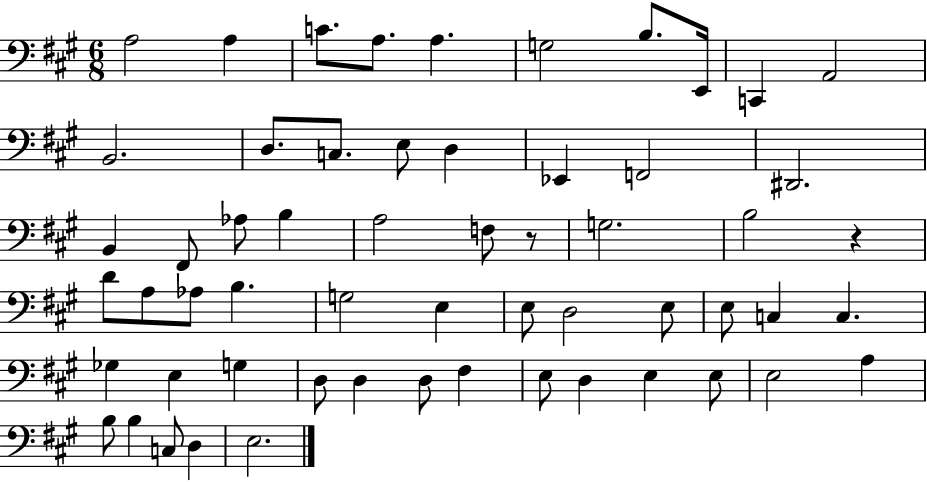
X:1
T:
M:6/8
L:1/8
K:A clef=bass
A,4 A,2 | =C3/2 A,3/2 A,3 | =G,4 B,3/2 E,,/2 | =C,,2 A,,4 |
B,,6 | D,3/2 =C,3/2 E, D,2 | _E,,2 =F,,4 | ^D,,6 |
B,,2 F,, _A, B,2 | A,4 =F, z | =G,6 | B,4 z2 |
D A, _A, B,3 | =G,4 E,2 | E, D,4 E, | E, =C,2 =C,3 |
_G,2 E,2 =G,2 | D, D,2 D, F,2 | E, D,2 E,2 E, | E,4 A,2 |
B, B,2 =C, D,2 | E,6 |]